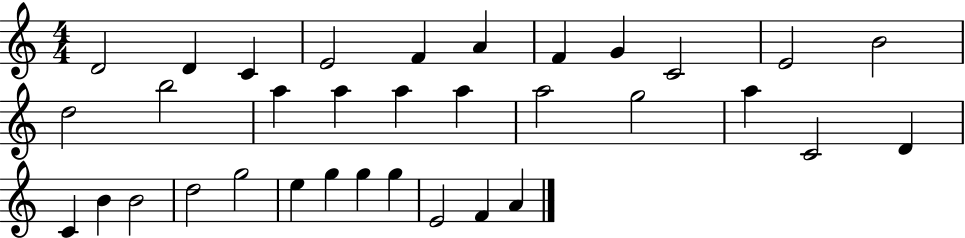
{
  \clef treble
  \numericTimeSignature
  \time 4/4
  \key c \major
  d'2 d'4 c'4 | e'2 f'4 a'4 | f'4 g'4 c'2 | e'2 b'2 | \break d''2 b''2 | a''4 a''4 a''4 a''4 | a''2 g''2 | a''4 c'2 d'4 | \break c'4 b'4 b'2 | d''2 g''2 | e''4 g''4 g''4 g''4 | e'2 f'4 a'4 | \break \bar "|."
}